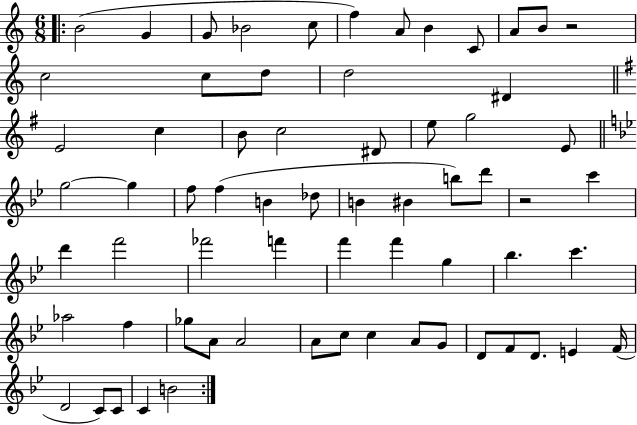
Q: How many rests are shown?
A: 2